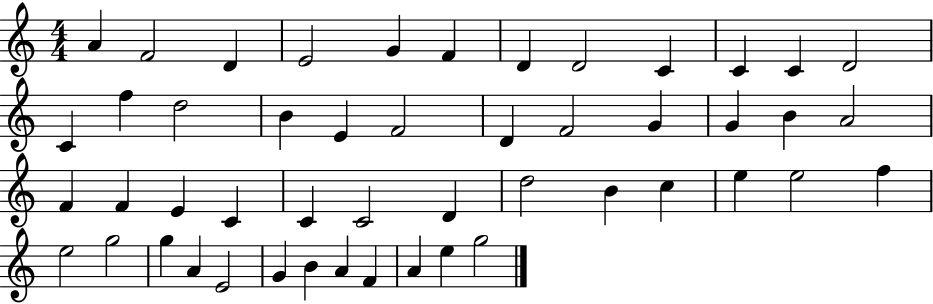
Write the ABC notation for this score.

X:1
T:
M:4/4
L:1/8
K:C
A2 F4 D2 | E4 G2 F2 | D2 D4 C2 | C2 C2 D4 |
C2 f2 d4 | B2 E2 F4 | D2 F4 G2 | G2 B2 A4 |
F2 F2 E2 C2 | C2 C4 D2 | d4 B2 c2 | e2 e4 f2 |
e4 g4 | g2 A2 E4 | G2 B2 A2 F2 | A2 e2 g4 |]